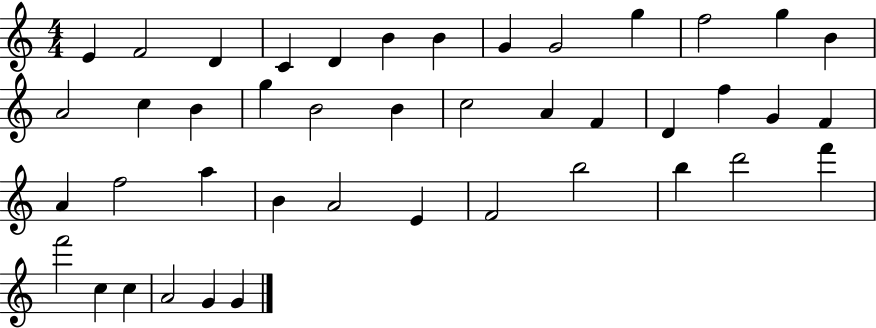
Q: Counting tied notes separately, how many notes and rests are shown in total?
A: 43